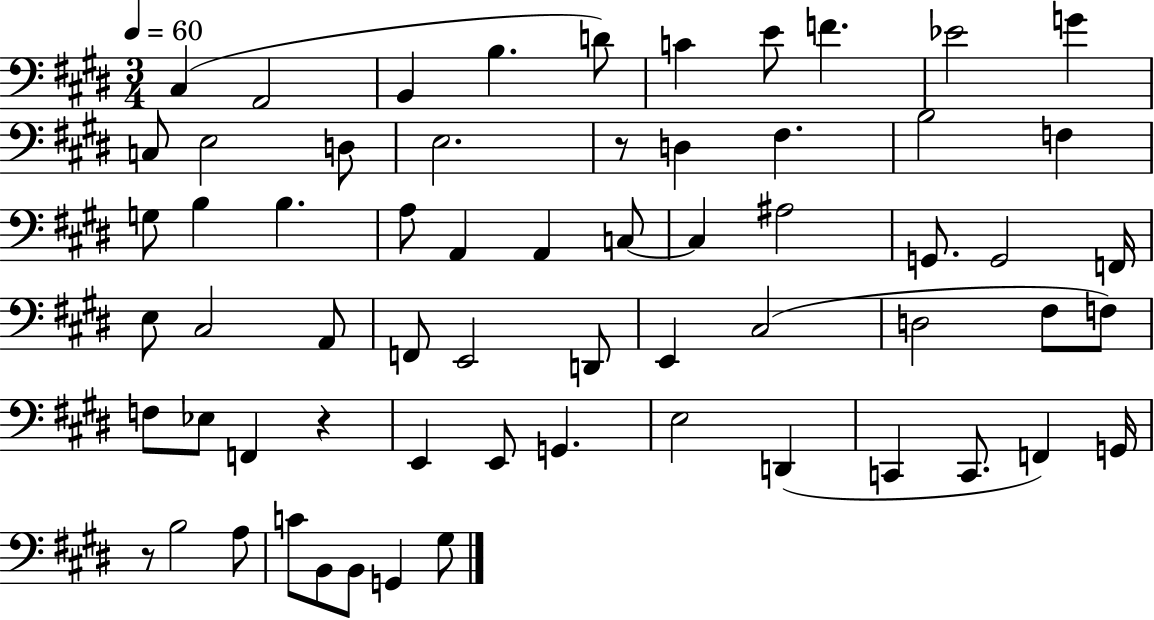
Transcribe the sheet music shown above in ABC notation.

X:1
T:
M:3/4
L:1/8
Q:1/4=60
K:E clef=bass
(C,2 A,,4 | B,,2 B,3 =D) | =C2 E =F3 | _E4 =G2 |
=C, E,4 =D, | E,6 | z =D,2 F,3 | B,4 =F,2 |
=G, B,2 B,3 | A, A,,2 A,,2 =C,- | =C,2 ^A,4 | =G,,3/2 =G,,4 =F,,/2 |
E, C,4 A,, | =F,, E,,4 =D,, | E,,2 (C,4 | =D,4 F, =F,) |
=F, _E, =F,,2 z2 | E,,2 E,, =G,,3 | E,4 (=D,,2 | =C,,2 =C,,3/2 =F,,2) =G,,/2 |
z B,4 A, | =C B,, B,, =G,,2 ^G, |]